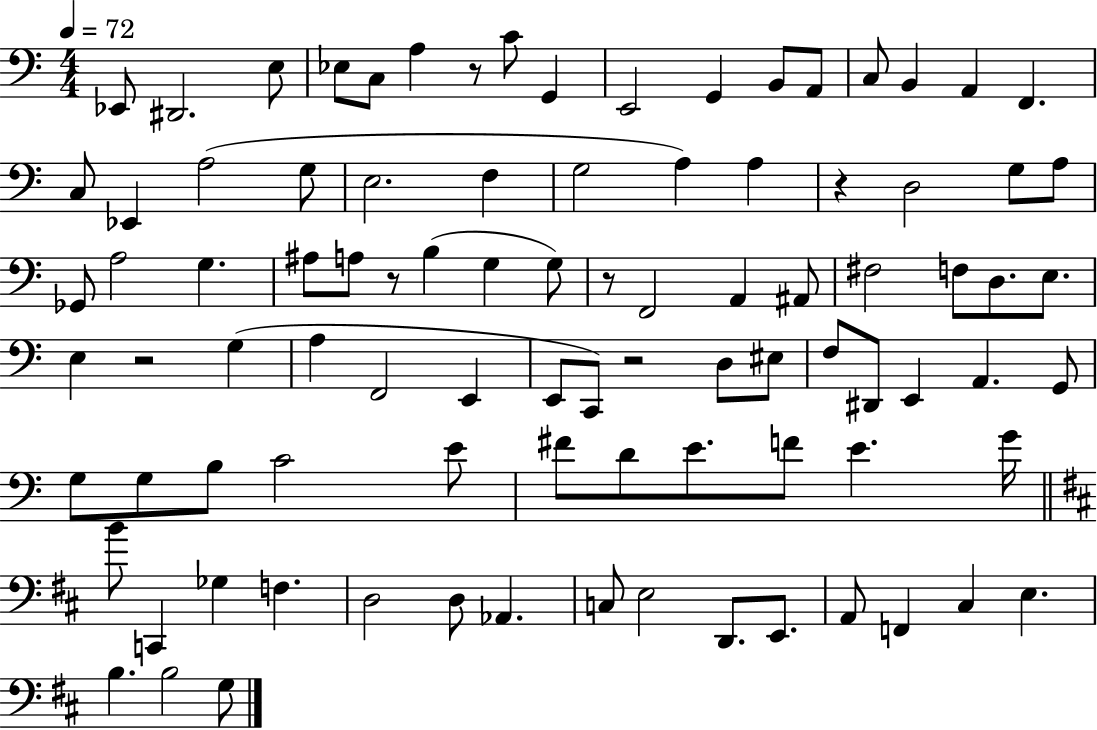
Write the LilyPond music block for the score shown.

{
  \clef bass
  \numericTimeSignature
  \time 4/4
  \key c \major
  \tempo 4 = 72
  ees,8 dis,2. e8 | ees8 c8 a4 r8 c'8 g,4 | e,2 g,4 b,8 a,8 | c8 b,4 a,4 f,4. | \break c8 ees,4 a2( g8 | e2. f4 | g2 a4) a4 | r4 d2 g8 a8 | \break ges,8 a2 g4. | ais8 a8 r8 b4( g4 g8) | r8 f,2 a,4 ais,8 | fis2 f8 d8. e8. | \break e4 r2 g4( | a4 f,2 e,4 | e,8 c,8) r2 d8 eis8 | f8 dis,8 e,4 a,4. g,8 | \break g8 g8 b8 c'2 e'8 | fis'8 d'8 e'8. f'8 e'4. g'16 | \bar "||" \break \key d \major b'8 c,4 ges4 f4. | d2 d8 aes,4. | c8 e2 d,8. e,8. | a,8 f,4 cis4 e4. | \break b4. b2 g8 | \bar "|."
}